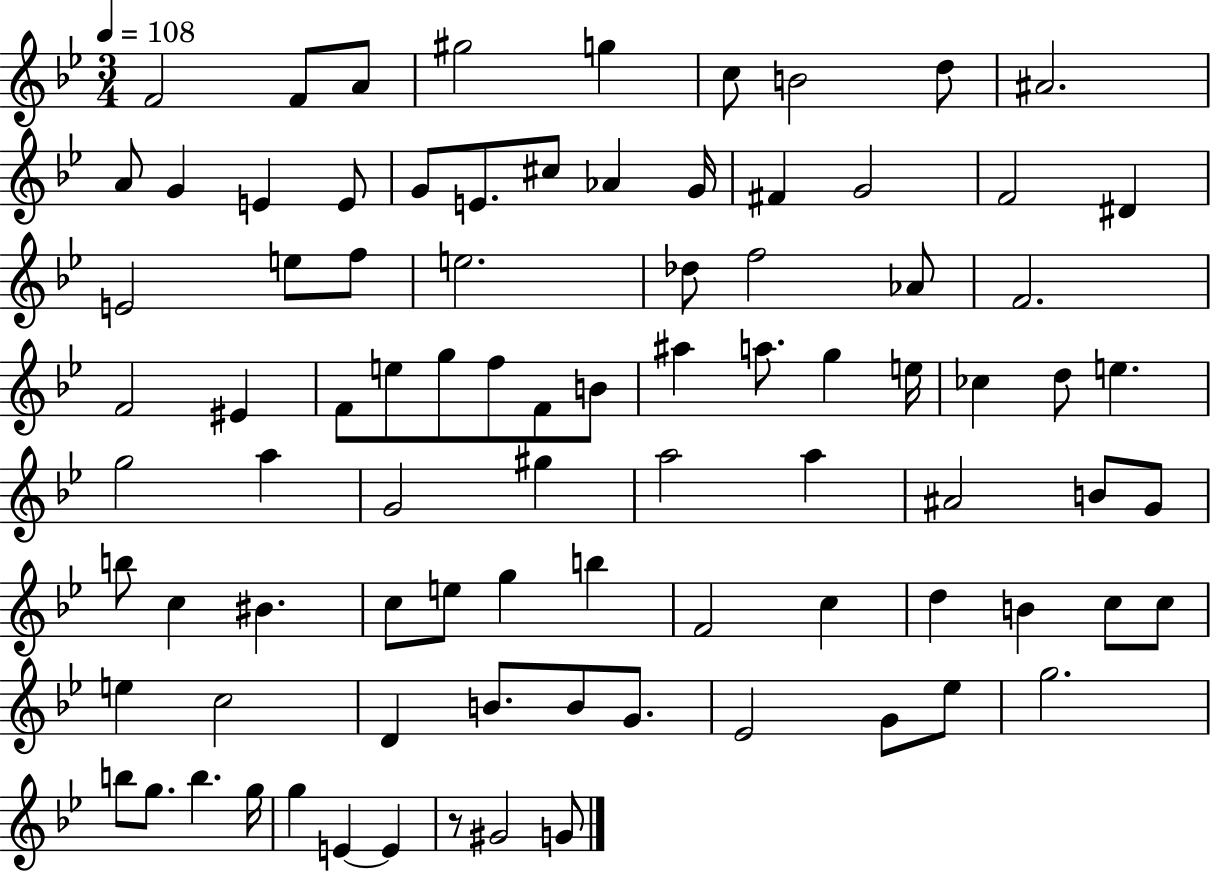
{
  \clef treble
  \numericTimeSignature
  \time 3/4
  \key bes \major
  \tempo 4 = 108
  f'2 f'8 a'8 | gis''2 g''4 | c''8 b'2 d''8 | ais'2. | \break a'8 g'4 e'4 e'8 | g'8 e'8. cis''8 aes'4 g'16 | fis'4 g'2 | f'2 dis'4 | \break e'2 e''8 f''8 | e''2. | des''8 f''2 aes'8 | f'2. | \break f'2 eis'4 | f'8 e''8 g''8 f''8 f'8 b'8 | ais''4 a''8. g''4 e''16 | ces''4 d''8 e''4. | \break g''2 a''4 | g'2 gis''4 | a''2 a''4 | ais'2 b'8 g'8 | \break b''8 c''4 bis'4. | c''8 e''8 g''4 b''4 | f'2 c''4 | d''4 b'4 c''8 c''8 | \break e''4 c''2 | d'4 b'8. b'8 g'8. | ees'2 g'8 ees''8 | g''2. | \break b''8 g''8. b''4. g''16 | g''4 e'4~ e'4 | r8 gis'2 g'8 | \bar "|."
}